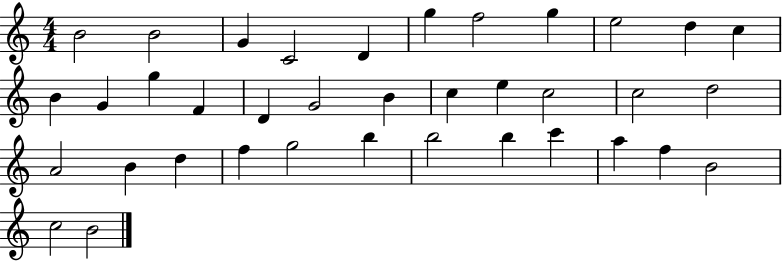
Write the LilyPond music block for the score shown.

{
  \clef treble
  \numericTimeSignature
  \time 4/4
  \key c \major
  b'2 b'2 | g'4 c'2 d'4 | g''4 f''2 g''4 | e''2 d''4 c''4 | \break b'4 g'4 g''4 f'4 | d'4 g'2 b'4 | c''4 e''4 c''2 | c''2 d''2 | \break a'2 b'4 d''4 | f''4 g''2 b''4 | b''2 b''4 c'''4 | a''4 f''4 b'2 | \break c''2 b'2 | \bar "|."
}